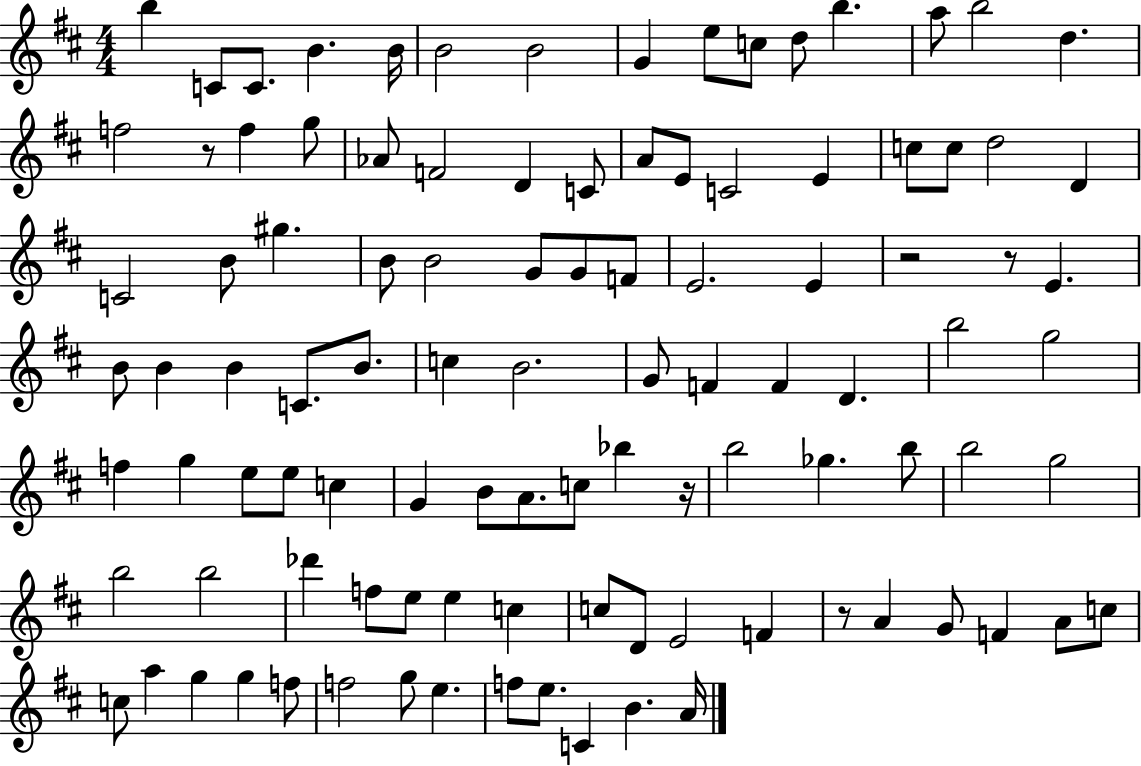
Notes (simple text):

B5/q C4/e C4/e. B4/q. B4/s B4/h B4/h G4/q E5/e C5/e D5/e B5/q. A5/e B5/h D5/q. F5/h R/e F5/q G5/e Ab4/e F4/h D4/q C4/e A4/e E4/e C4/h E4/q C5/e C5/e D5/h D4/q C4/h B4/e G#5/q. B4/e B4/h G4/e G4/e F4/e E4/h. E4/q R/h R/e E4/q. B4/e B4/q B4/q C4/e. B4/e. C5/q B4/h. G4/e F4/q F4/q D4/q. B5/h G5/h F5/q G5/q E5/e E5/e C5/q G4/q B4/e A4/e. C5/e Bb5/q R/s B5/h Gb5/q. B5/e B5/h G5/h B5/h B5/h Db6/q F5/e E5/e E5/q C5/q C5/e D4/e E4/h F4/q R/e A4/q G4/e F4/q A4/e C5/e C5/e A5/q G5/q G5/q F5/e F5/h G5/e E5/q. F5/e E5/e. C4/q B4/q. A4/s